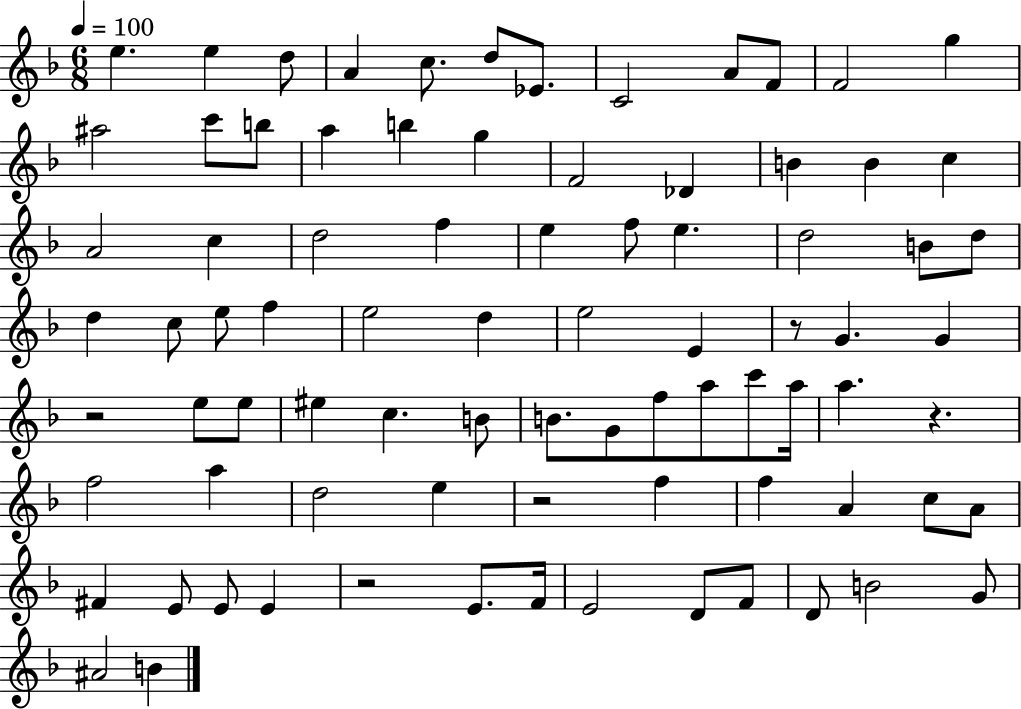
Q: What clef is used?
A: treble